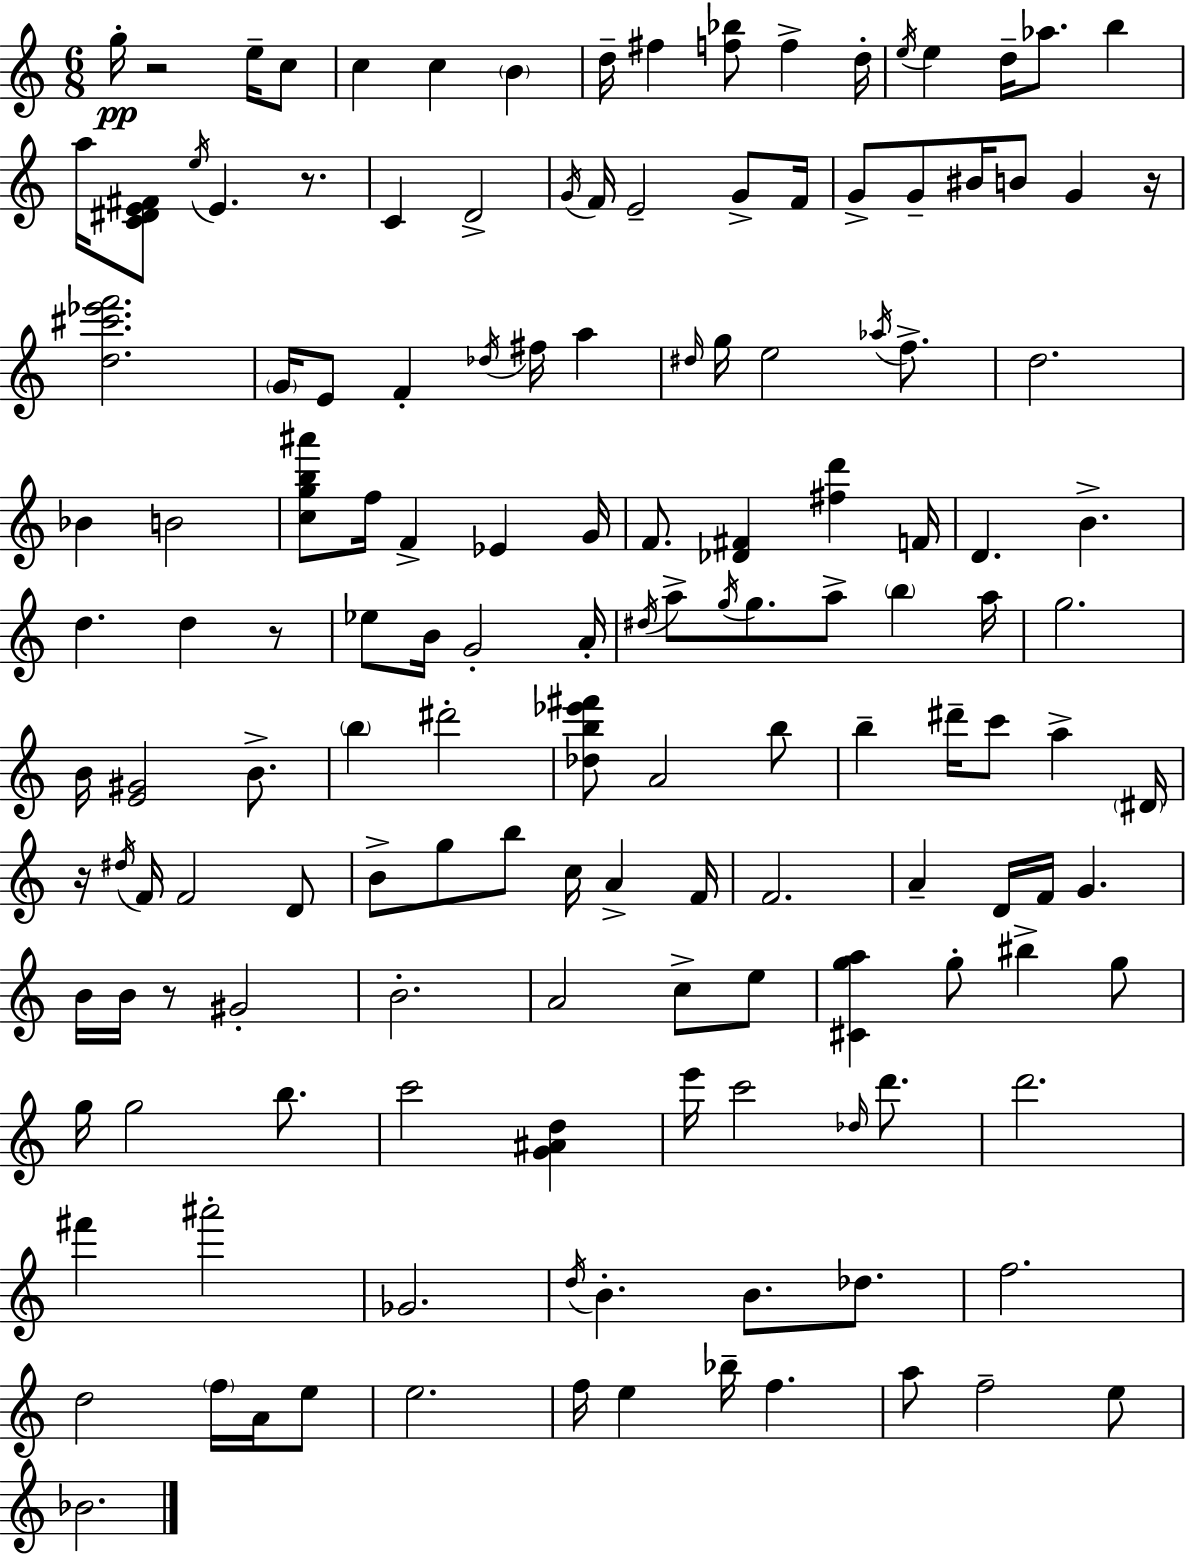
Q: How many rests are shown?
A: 6